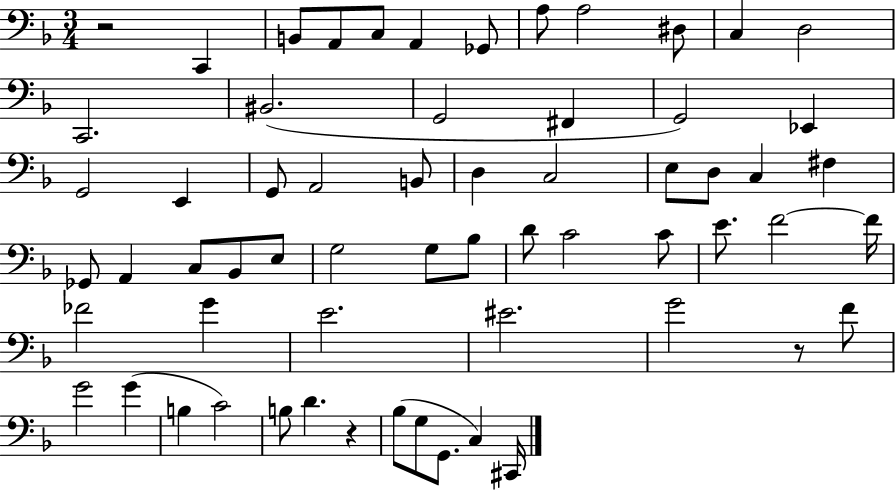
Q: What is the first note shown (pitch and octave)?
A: C2